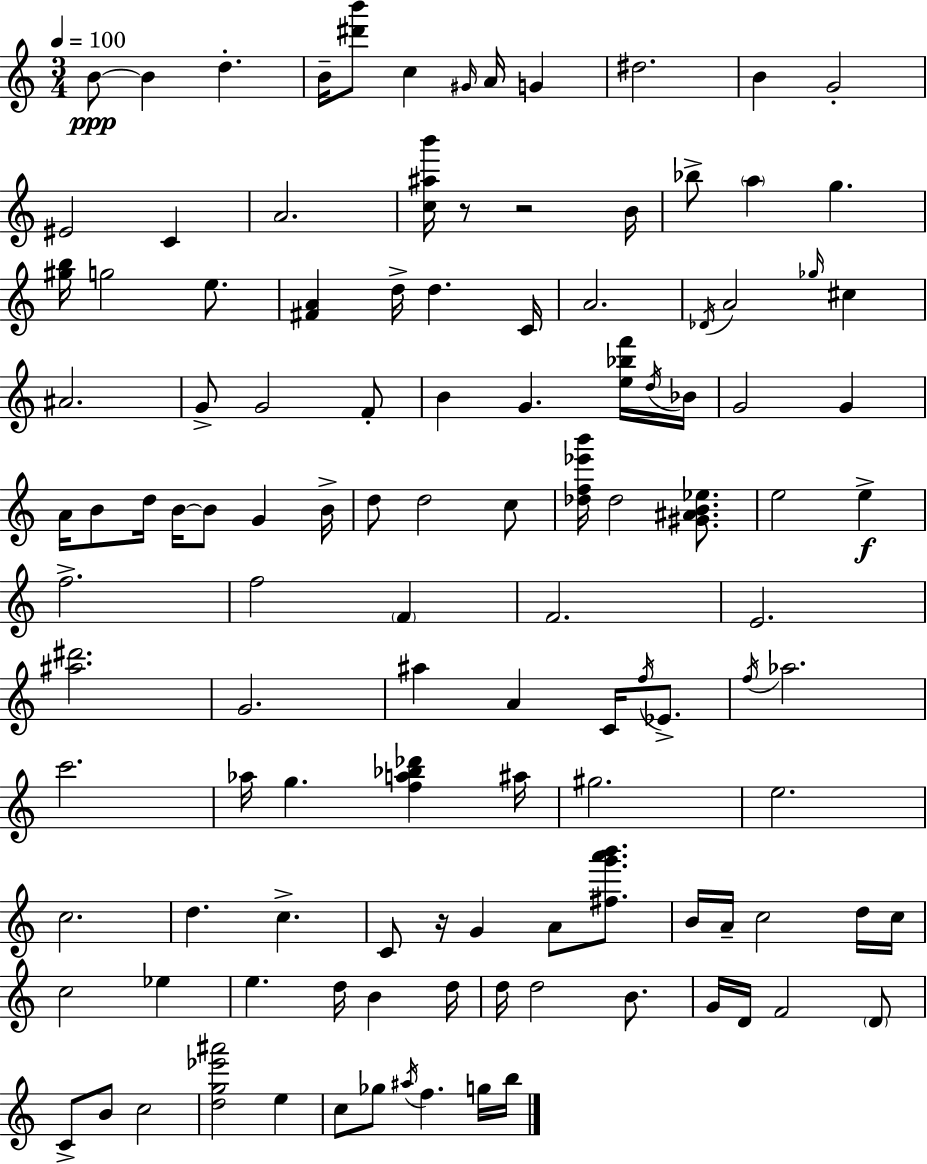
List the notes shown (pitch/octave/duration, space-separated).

B4/e B4/q D5/q. B4/s [D#6,B6]/e C5/q {G#4/s} A4/s G4/q D#5/h. B4/q G4/h E#4/h C4/q A4/h. [C5,A#5,B6]/s R/e R/h B4/s Bb5/e A5/q G5/q. [G#5,B5]/s G5/h E5/e. [F#4,A4]/q D5/s D5/q. C4/s A4/h. {Db4/s} A4/h {Gb5/s} C#5/q A#4/h. G4/e G4/h F4/e B4/q G4/q. [E5,Bb5,F6]/s {D5/s} Bb4/s G4/h G4/q A4/s B4/e D5/s B4/s B4/e G4/q B4/s D5/e D5/h C5/e [Db5,F5,Eb6,B6]/s Db5/h [G#4,A#4,B4,Eb5]/e. E5/h E5/q F5/h. F5/h F4/q F4/h. E4/h. [A#5,D#6]/h. G4/h. A#5/q A4/q C4/s {F5/s} Eb4/e. {F5/s} Ab5/h. C6/h. Ab5/s G5/q. [F5,A5,Bb5,Db6]/q A#5/s G#5/h. E5/h. C5/h. D5/q. C5/q. C4/e R/s G4/q A4/e [F#5,G6,A6,B6]/e. B4/s A4/s C5/h D5/s C5/s C5/h Eb5/q E5/q. D5/s B4/q D5/s D5/s D5/h B4/e. G4/s D4/s F4/h D4/e C4/e B4/e C5/h [D5,G5,Eb6,A#6]/h E5/q C5/e Gb5/e {A#5/s} F5/q. G5/s B5/s